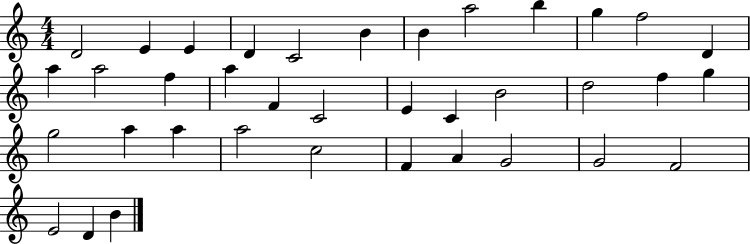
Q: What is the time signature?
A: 4/4